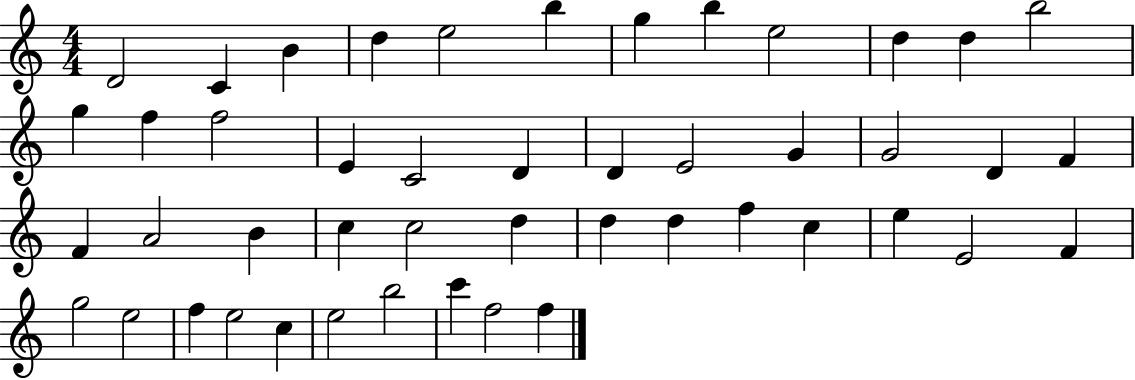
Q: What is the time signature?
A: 4/4